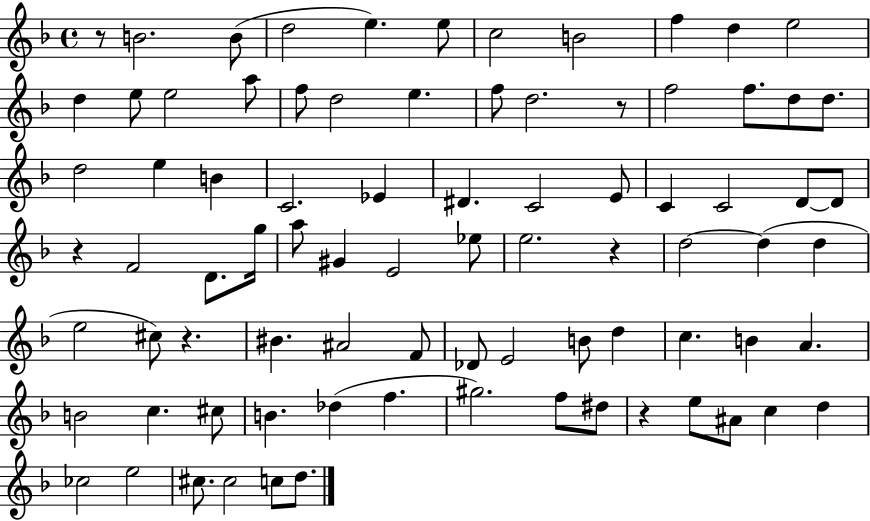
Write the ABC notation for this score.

X:1
T:
M:C
L:1/8
K:F
z =B6 (=B | d4 e3) e | c4 =B4 | f2 d2 e4 |
d2 e e4 a | f d4 e3 | f d6 z | f4 f3/2 d d3/2 |
d4 e2 =B2 | C6 _E2 | ^D3 C4 E | C2 C4 D- D |
z2 F4 D3/2 g/2 | a ^G2 E4 _e | e6 z2 | d4- (d2 d2 |
e4 ^c) z3 | ^B3 ^A4 F | _D E4 =B =d2 | c3 =B2 A3 |
=B4 c3 ^c | =B3 (_d2 f3 | ^g6) f ^d | z2 e ^A c2 d2 |
_c4 e4 | ^c3/2 ^c4 =c d3/2 |]